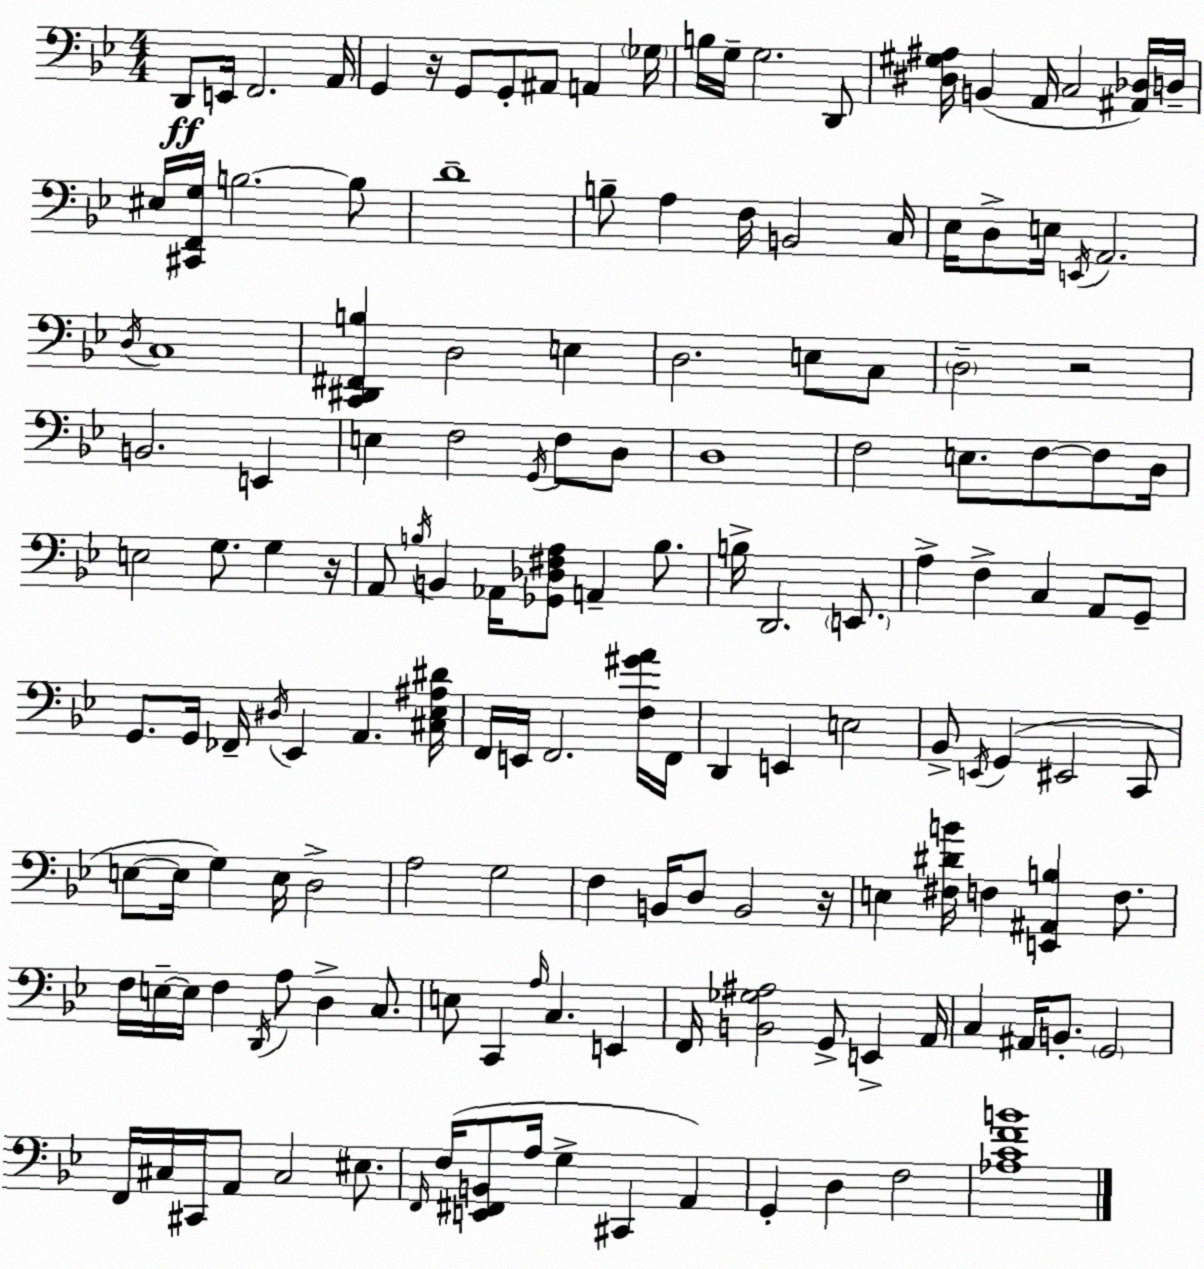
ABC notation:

X:1
T:
M:4/4
L:1/8
K:Gm clef=bass
!ff!D,, =E,,/2 F,,6 A,,/2 | G,,2 z/2 G,, .G,, ^A,, =A,,2 _G,/2 | =B,/2 !tenuto!G,/2 G,6 D,, | [^D,^G,^A,]/2 (=B,,2 =A,,/2 C,4 [^A,,_D,]/2) !tenuto!=D,/2 |
^E,/2 [^C,,F,,G,]/2 =B,6- =B, | !tenuto!D8 | !tenuto!=B, A,2 F,/2 =B,,4 C,/2 | E,/2 !accent!D, =E,/2 {/=E,,/2} A,,6 |
{/D,/2} C,8 | [C,,^D,,^F,,=B,]2 =D,4 =E,2 | D,6 =E, C, | !tenuto!D,4 z4 |
=B,,6 =E,,2 | =E,2 F,4 {/G,,/2} F, D, | D,8 | F,4 =E,3/2 F,- F, D,/2 |
=E,4 G,3/2 G,2 z/2 | A,, {/=B,/2} =B,,2 _A,,/2 [_G,,_D,^F,=A,] !tenuto!=A,,2 =B,3/2 | !accent!=B,/2 D,,6 =E,,3/2 | !accent!A,2 !accent!F,2 C,2 A,, !tenuto!G,, |
G,,3/2 G,,/2 !tenuto!_F,,/2 {/^D,/2} E,,2 A,,3 [^C,E,^A,^D]/2 | F,,/2 =E,,/2 F,,6 [F,^GA]/2 F,,/2 | D,,2 =E,,2 =E,4 | !accent!B,, {/=E,,/2} (G,,2 ^E,,4 C,, |
=E,- =E,/2 G,2) =E,/2 !accent!D,4 | A,4 G,4 | F,2 =B,,/2 D, =B,,4 z/2 | =E,2 [^F,^D=B]/2 =F,2 [=E,,^A,,=B,]2 =F,3/2 |
F,/2 !tenuto!=E,/2- =E,/2 F,2 {/D,,/2} A, !accent!D,2 C,3/2 | =E, C,,2 {A,/2} C,3 =E,,2 | F,,/2 [=B,,_G,^A,]4 !accent!=G,, !accent!=E,,2 =A,,/2 | C,2 ^A,,/2 .=B,,3/2 G,,4 |
F,,/2 ^C,/2 ^C,,/2 A,, ^C,4 ^E,3/2 | {F,,/2} (F,/2 [=E,,^F,,=B,,] A,/2 !accent!G,2 ^C,,2 A,,2) | .G,,2 D,2 F,4 | [_A,CF=B]8 |]